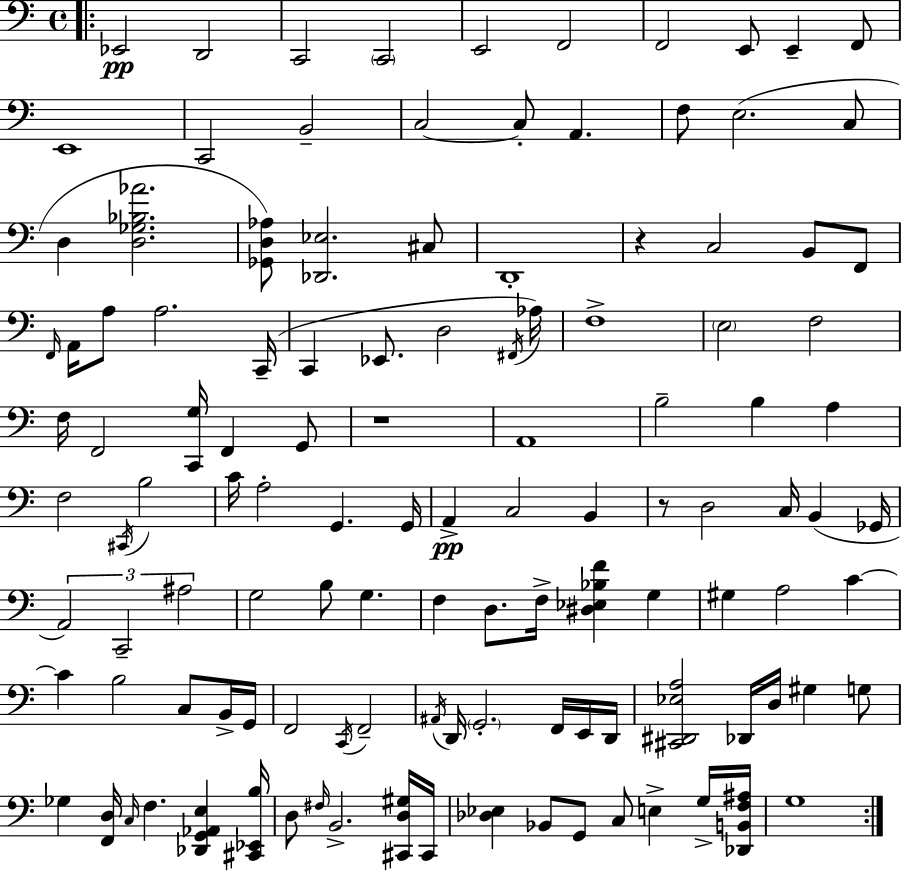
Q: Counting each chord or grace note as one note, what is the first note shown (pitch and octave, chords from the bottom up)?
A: Eb2